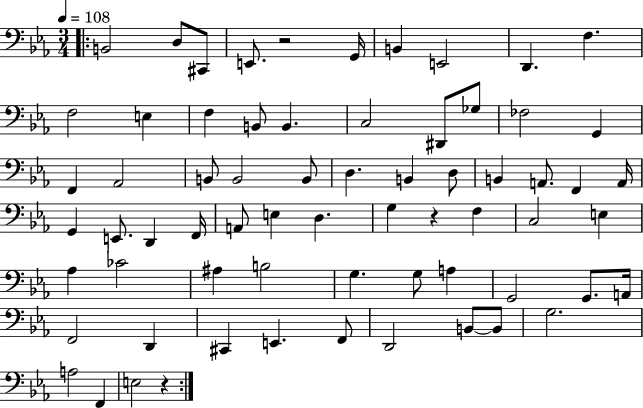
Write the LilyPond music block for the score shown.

{
  \clef bass
  \numericTimeSignature
  \time 3/4
  \key ees \major
  \tempo 4 = 108
  \repeat volta 2 { \bar ".|:" b,2 d8 cis,8 | e,8. r2 g,16 | b,4 e,2 | d,4. f4. | \break f2 e4 | f4 b,8 b,4. | c2 dis,8 ges8 | fes2 g,4 | \break f,4 aes,2 | b,8 b,2 b,8 | d4. b,4 d8 | b,4 a,8. f,4 a,16 | \break g,4 e,8. d,4 f,16 | a,8 e4 d4. | g4 r4 f4 | c2 e4 | \break aes4 ces'2 | ais4 b2 | g4. g8 a4 | g,2 g,8. a,16 | \break f,2 d,4 | cis,4 e,4. f,8 | d,2 b,8~ b,8 | g2. | \break a2 f,4 | e2 r4 | }
}